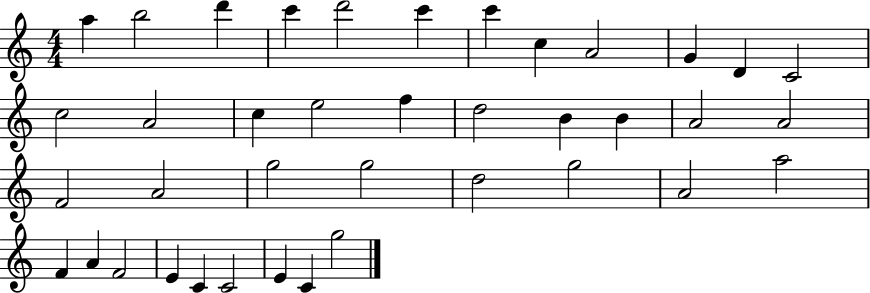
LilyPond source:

{
  \clef treble
  \numericTimeSignature
  \time 4/4
  \key c \major
  a''4 b''2 d'''4 | c'''4 d'''2 c'''4 | c'''4 c''4 a'2 | g'4 d'4 c'2 | \break c''2 a'2 | c''4 e''2 f''4 | d''2 b'4 b'4 | a'2 a'2 | \break f'2 a'2 | g''2 g''2 | d''2 g''2 | a'2 a''2 | \break f'4 a'4 f'2 | e'4 c'4 c'2 | e'4 c'4 g''2 | \bar "|."
}